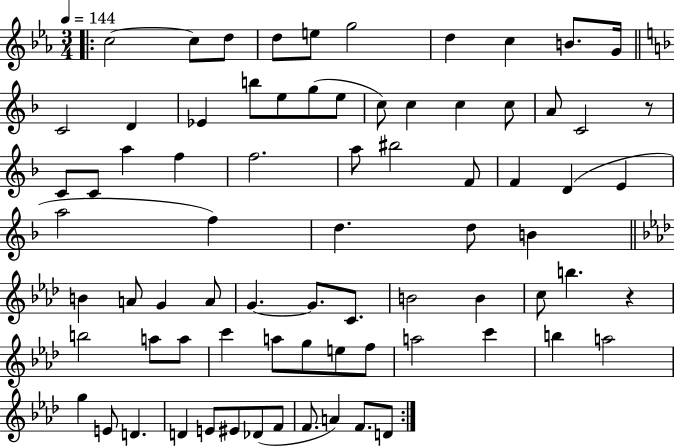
X:1
T:
M:3/4
L:1/8
Q:1/4=144
K:Eb
|: c4- c d | d =e g4 | d2 c2 =B3/2 G/2 ||
K:F
C4 D2 | _E2 =b =e (g =e | c) c2 c2 c | A C4 z |
C C a2 f2 | f6 | a ^b4 F | F2 (D2 E2 |
a4 f2) | d3 d =B2 ||
K:Ab
=B2 =A G2 =A | G3- G3/2 C3/2 | =B4 =B2 | c =b3 z2 |
=b4 =a =a | c'2 =a g =e f | =a4 c'2 | =b2 =a4 |
g2 =E =D3 | =D2 =E ^E (_D F | F3/2 =A2) F3/2 =D :|